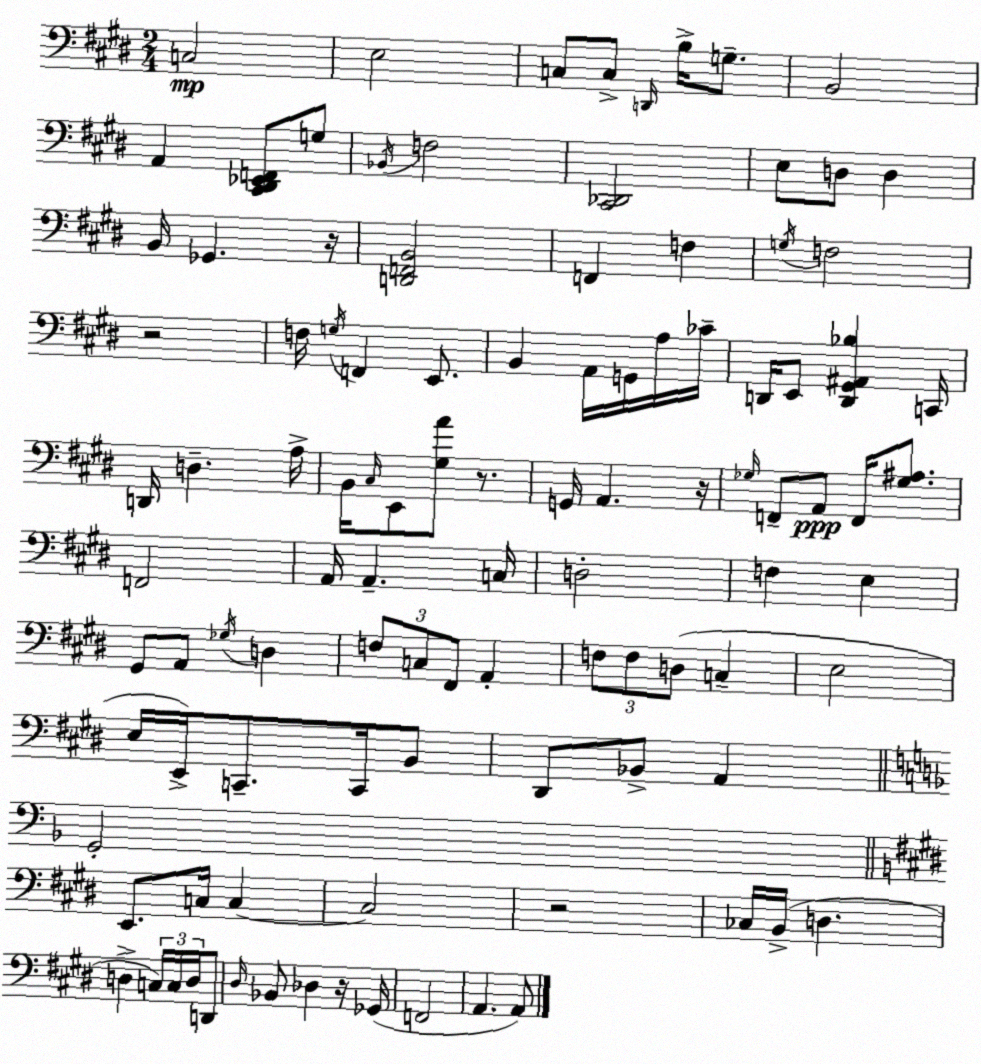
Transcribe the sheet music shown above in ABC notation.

X:1
T:
M:2/4
L:1/8
K:E clef=bass
!mp!=C,4 | E,4 | =C, !accent!=C, {=D,,/2} !accent!B,/2 !tenuto!=G,3/2 | B,,4 |
A,,2 [C,,D,,_E,,=F,,] =G, | {/_B,,/2} =F,4 | [C,,_D,,]4 | E, =D, =D,2 |
B,,/2 _G,,3 z/2 | [=D,,=F,,B,,]4 | =F,,2 =F,2 | {/=G,/2} =F,4 |
z4 | =F,/2 {/=G,/2} =F,,2 E,,3/2 | B,,2 A,,/2 =G,,/2 A,/2 !tenuto!_C/2 | =D,,/2 E,, [=D,,G,,^A,,_B,]2 =C,,/2 |
=D,,/2 !tenuto!=D,3 !accent!A,/2 | B,,/2 {C,/2} E,, [G,A] z3/2 | =G,,/2 A,,3 z/2 | {_G,/2} !tenuto!=F,, !ppp!A,, =F,,/2 [_G,^A,]3/2 |
=F,,4 | A,,/2 !tenuto!A,,3 =C,/2 | .=D,4 | =F,2 E,2 |
G,, A,, {/_G,/2} =D,2 | (3=F, =C, ^F,, .A,,2 | (3=F, =F, (=D, !tenuto!=C,2 | E,4 |
E,/2 !accent!E,,/2) !tenuto!=C,,3/2 =C,,/2 B,, | D,, !accent!_B,, A,,2 ||
K:Dm clef=bass
.G,,4 ||
K:E clef=bass
E,,3/2 =C,/2 =C,2- | =C,4 | z4 | _C,/2 (!accent!B,,/2 =D,3 |
!accent!=D,2 (3=C,/2) =C,/2 =D,/2 =D,, | {D,/2} _B,, _D,2 z/2 (_G,,/2 | =F,,4 | A,,3 A,,) |]